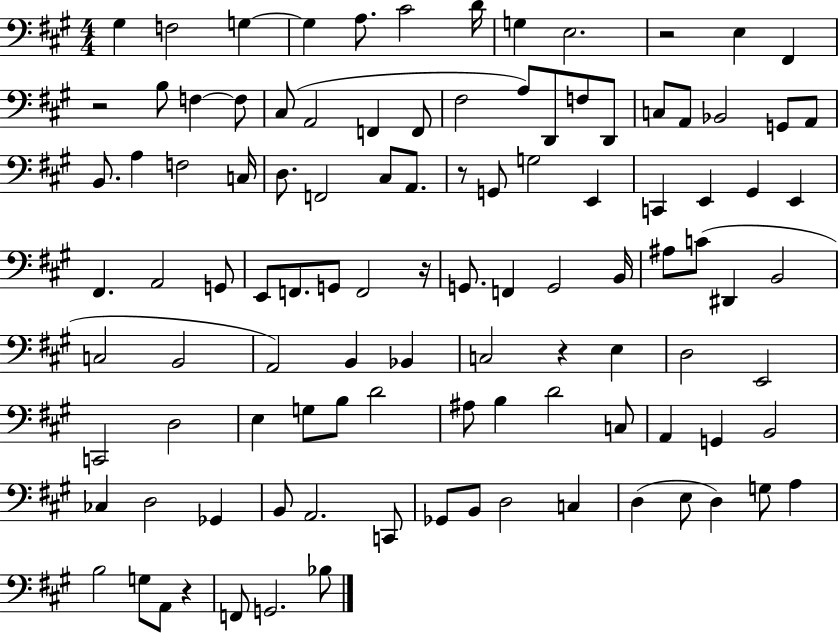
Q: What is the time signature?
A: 4/4